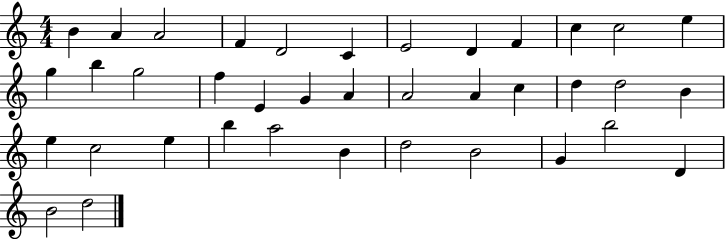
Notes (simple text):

B4/q A4/q A4/h F4/q D4/h C4/q E4/h D4/q F4/q C5/q C5/h E5/q G5/q B5/q G5/h F5/q E4/q G4/q A4/q A4/h A4/q C5/q D5/q D5/h B4/q E5/q C5/h E5/q B5/q A5/h B4/q D5/h B4/h G4/q B5/h D4/q B4/h D5/h